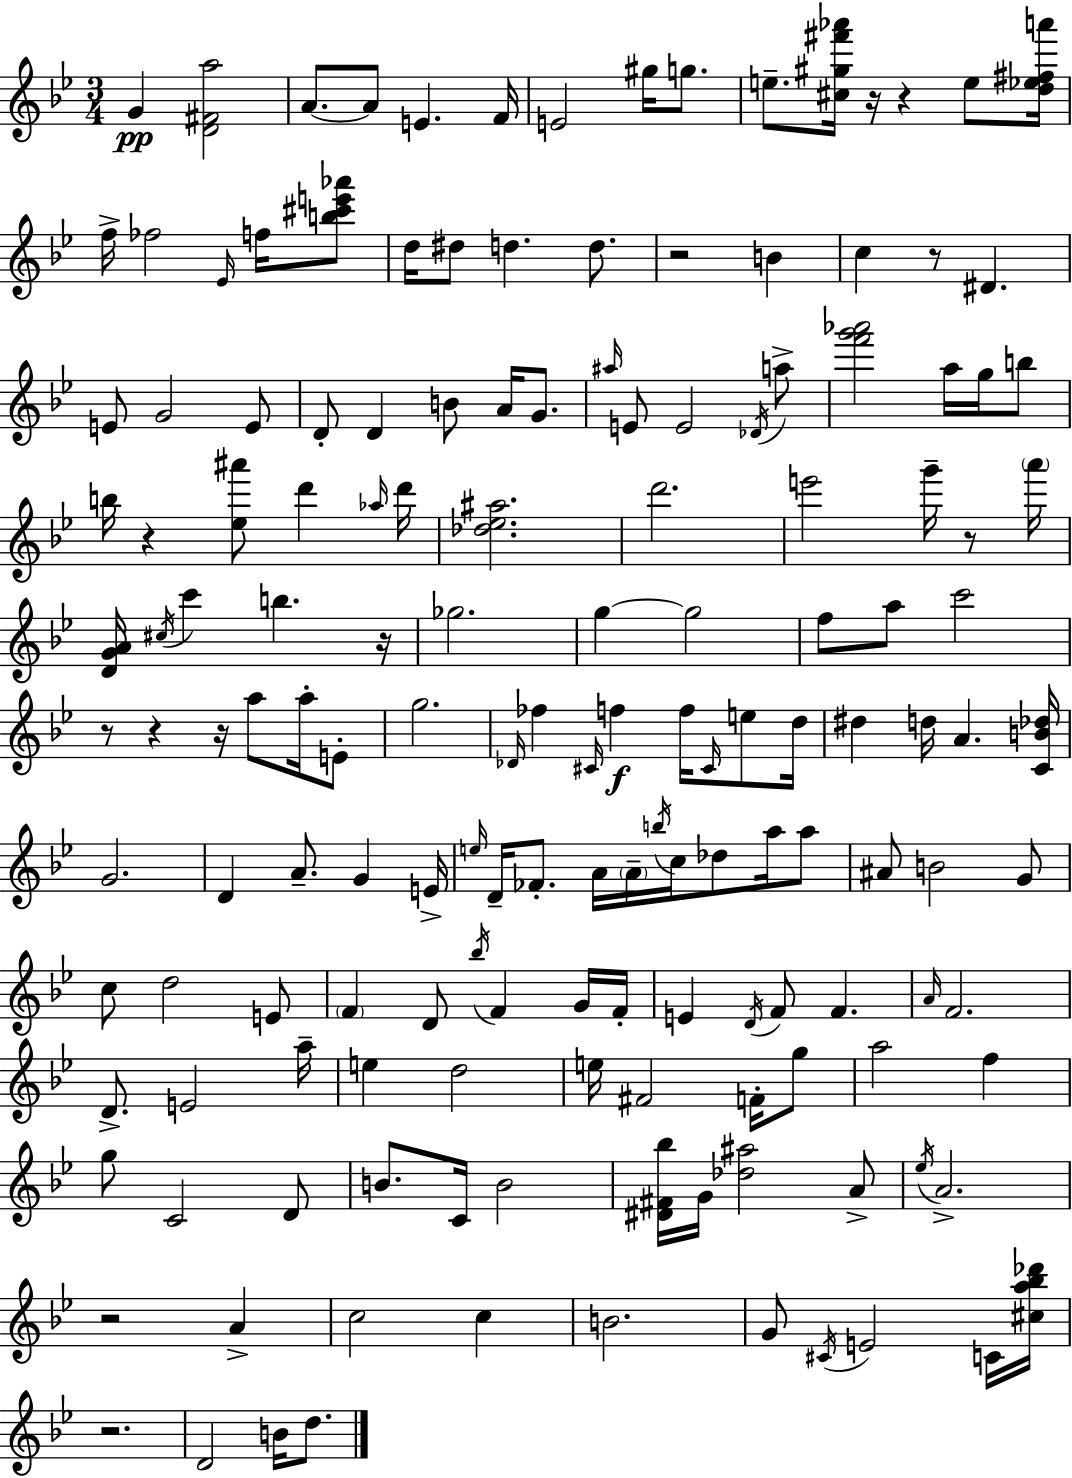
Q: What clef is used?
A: treble